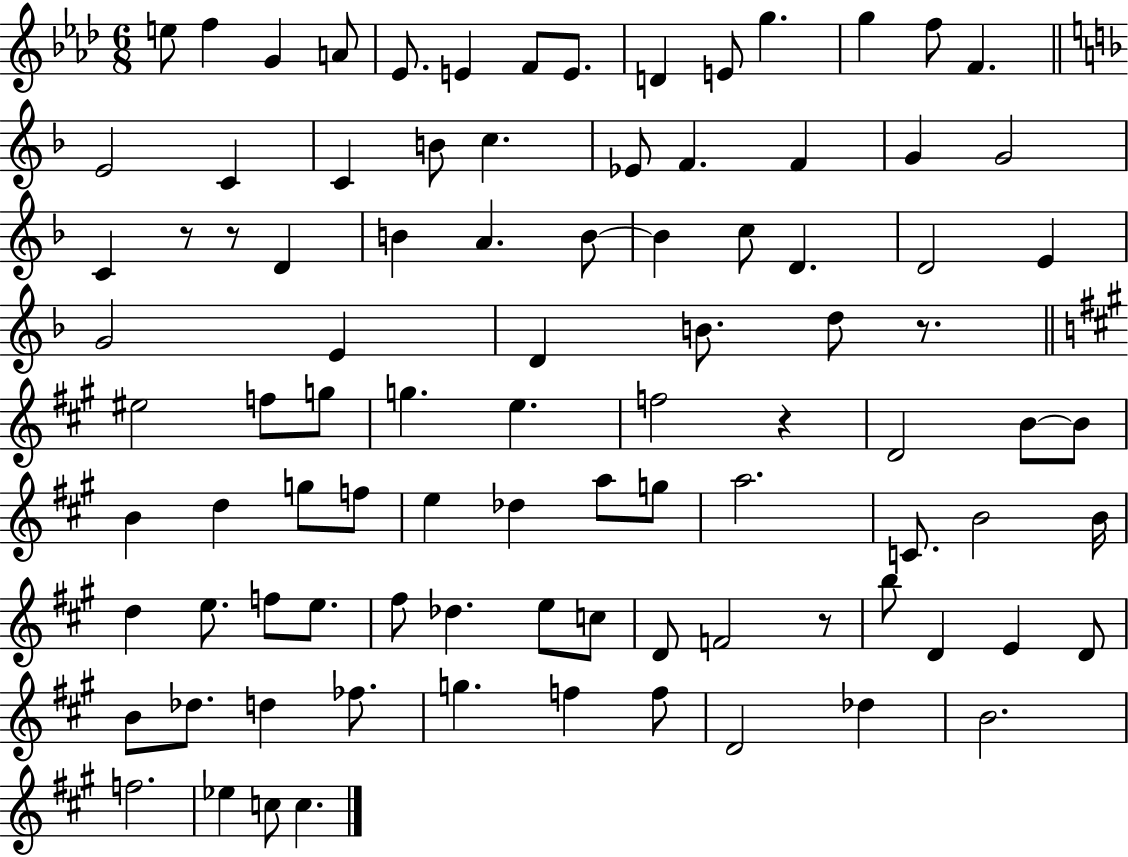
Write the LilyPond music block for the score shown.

{
  \clef treble
  \numericTimeSignature
  \time 6/8
  \key aes \major
  e''8 f''4 g'4 a'8 | ees'8. e'4 f'8 e'8. | d'4 e'8 g''4. | g''4 f''8 f'4. | \break \bar "||" \break \key f \major e'2 c'4 | c'4 b'8 c''4. | ees'8 f'4. f'4 | g'4 g'2 | \break c'4 r8 r8 d'4 | b'4 a'4. b'8~ | b'4 c''8 d'4. | d'2 e'4 | \break g'2 e'4 | d'4 b'8. d''8 r8. | \bar "||" \break \key a \major eis''2 f''8 g''8 | g''4. e''4. | f''2 r4 | d'2 b'8~ b'8 | \break b'4 d''4 g''8 f''8 | e''4 des''4 a''8 g''8 | a''2. | c'8. b'2 b'16 | \break d''4 e''8. f''8 e''8. | fis''8 des''4. e''8 c''8 | d'8 f'2 r8 | b''8 d'4 e'4 d'8 | \break b'8 des''8. d''4 fes''8. | g''4. f''4 f''8 | d'2 des''4 | b'2. | \break f''2. | ees''4 c''8 c''4. | \bar "|."
}